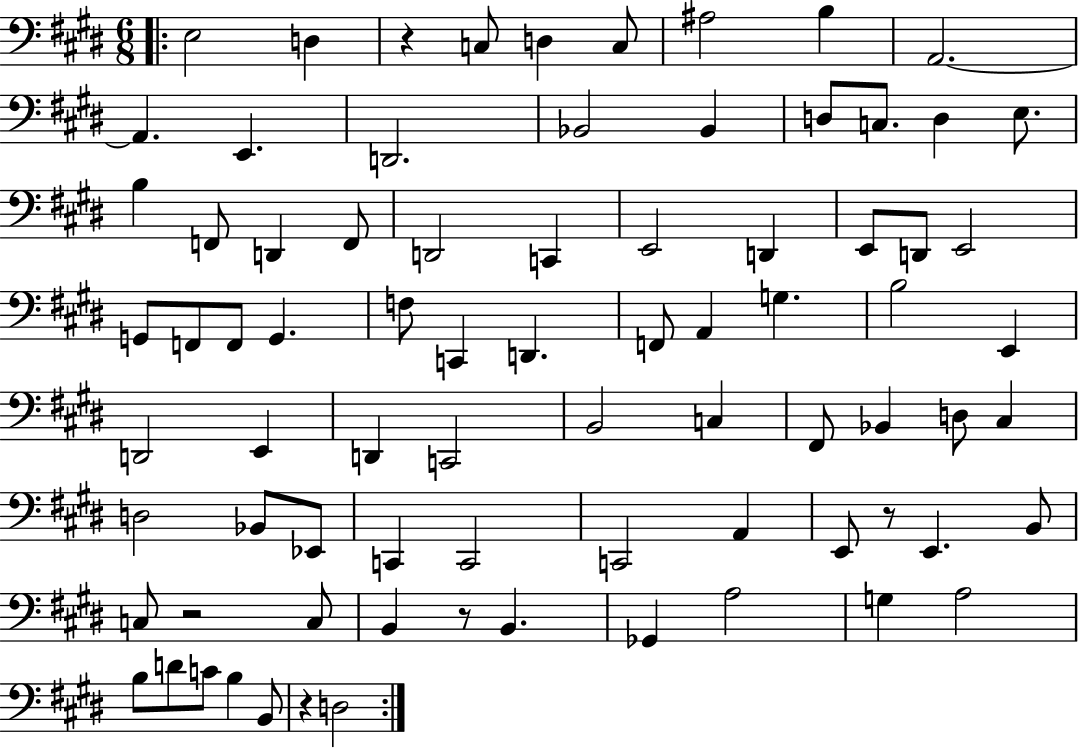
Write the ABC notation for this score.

X:1
T:
M:6/8
L:1/8
K:E clef=bass
|: E,4 =D,2 | z2 =C, =D,2 =C, | ^A,4 B,2 | A,,6- |
A,,3 E,,3 | =D,,6 | _B,,4 _B,,2 | =D, =C,3/2 =D,2 E,3/2 |
B,2 =F,, =D,,2 =F,, | =D,,4 =C,,2 | E,,4 =D,,2 | E,, =D,, E,,4 |
=G,, =F,, =F,, =G,,3 | =F, =C,,2 =D,,3 | =F,, A,,2 =G,3 | B,4 E,,2 |
=D,,4 E,,2 | =D,,2 =C,,4 | B,,4 =C,2 | F,, _B,,2 =D, C,2 |
=D,4 _B,, _E,, | =C,,2 =C,,4 | =C,,4 A,,2 | E,, z E,,3 B,, |
=C, z4 =C, | B,,2 z B,,3 | _G,,2 A,4 | =G,2 A,4 |
B, =D =C B,2 B,, | z2 =D,4 :|